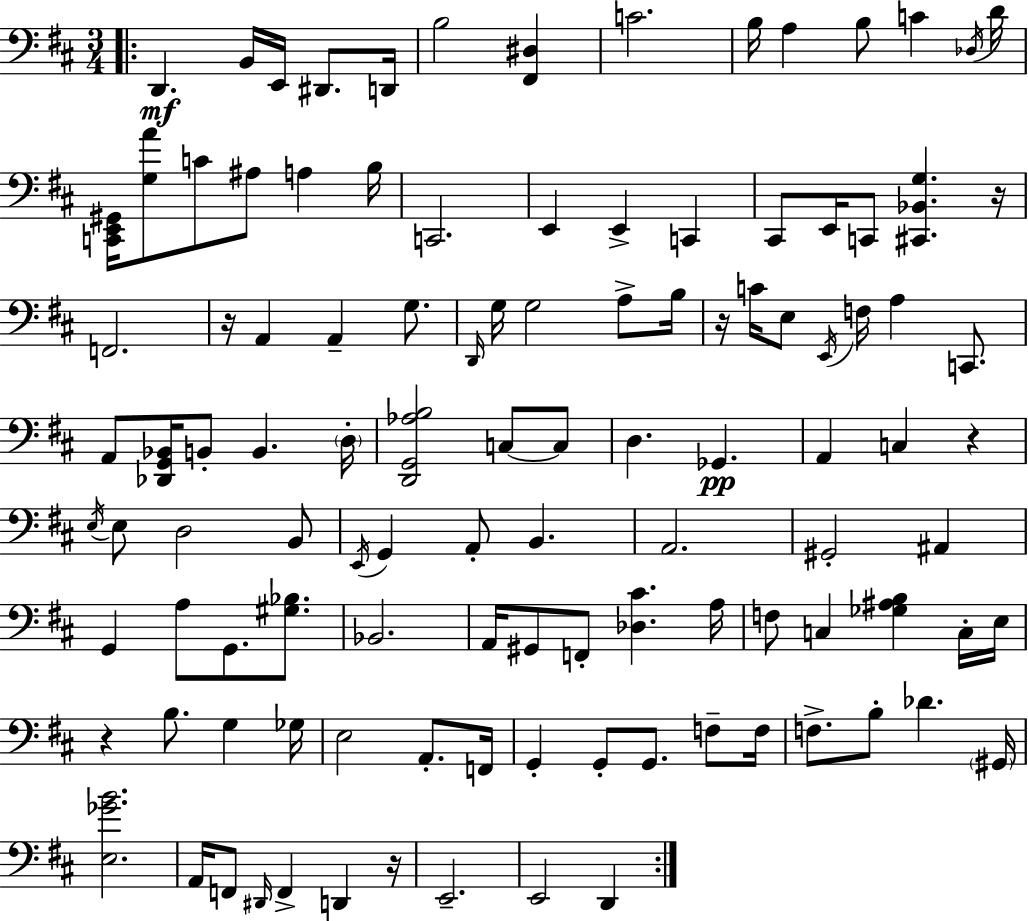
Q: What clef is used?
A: bass